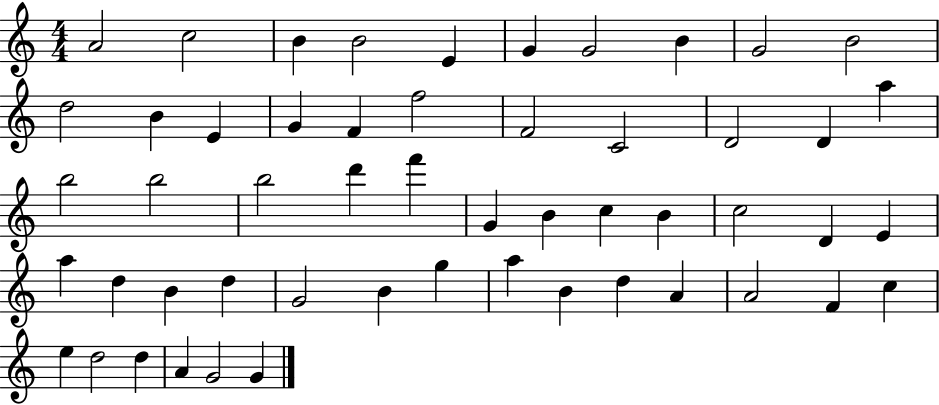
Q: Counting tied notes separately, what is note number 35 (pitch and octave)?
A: D5